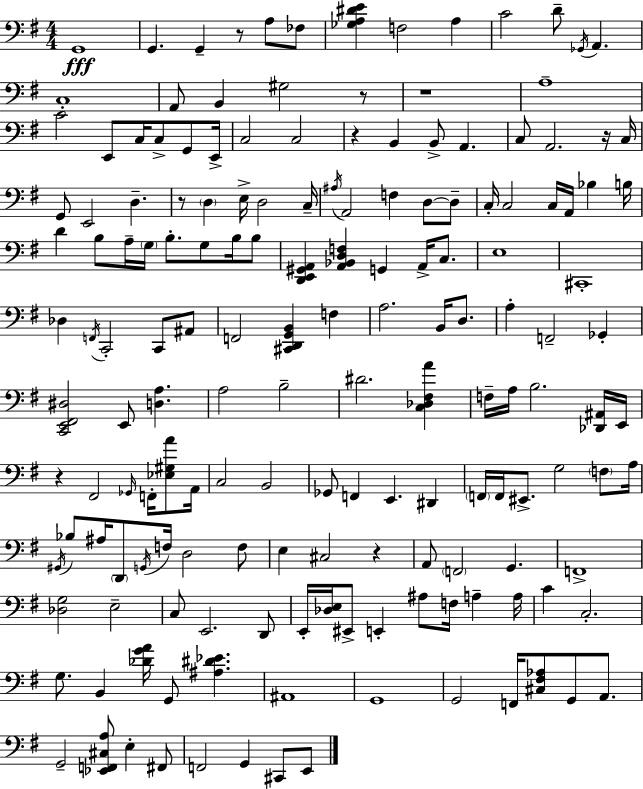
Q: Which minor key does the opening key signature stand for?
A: E minor